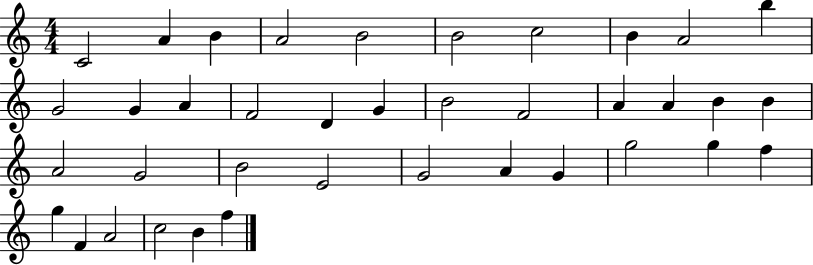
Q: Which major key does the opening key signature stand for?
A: C major